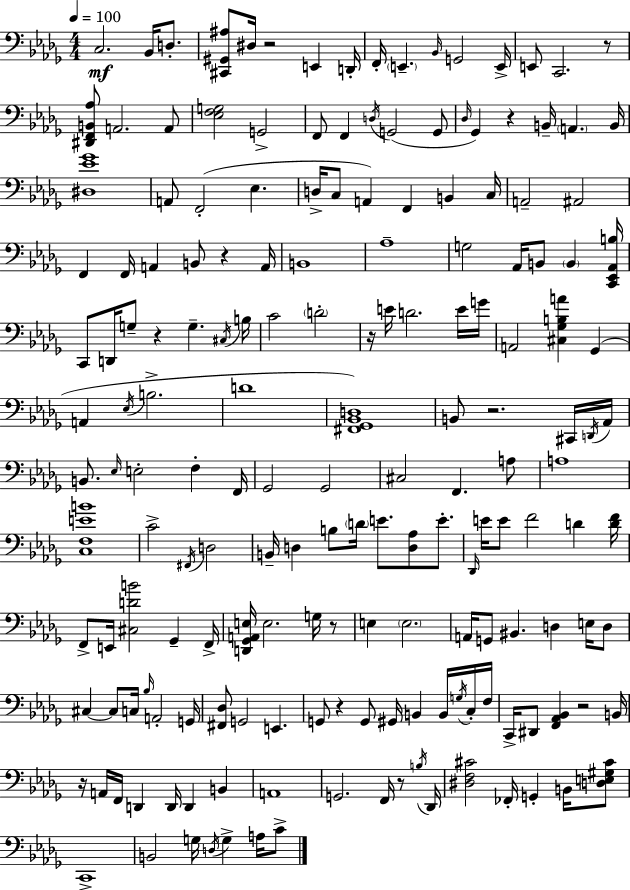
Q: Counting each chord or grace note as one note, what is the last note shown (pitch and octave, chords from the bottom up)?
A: C4